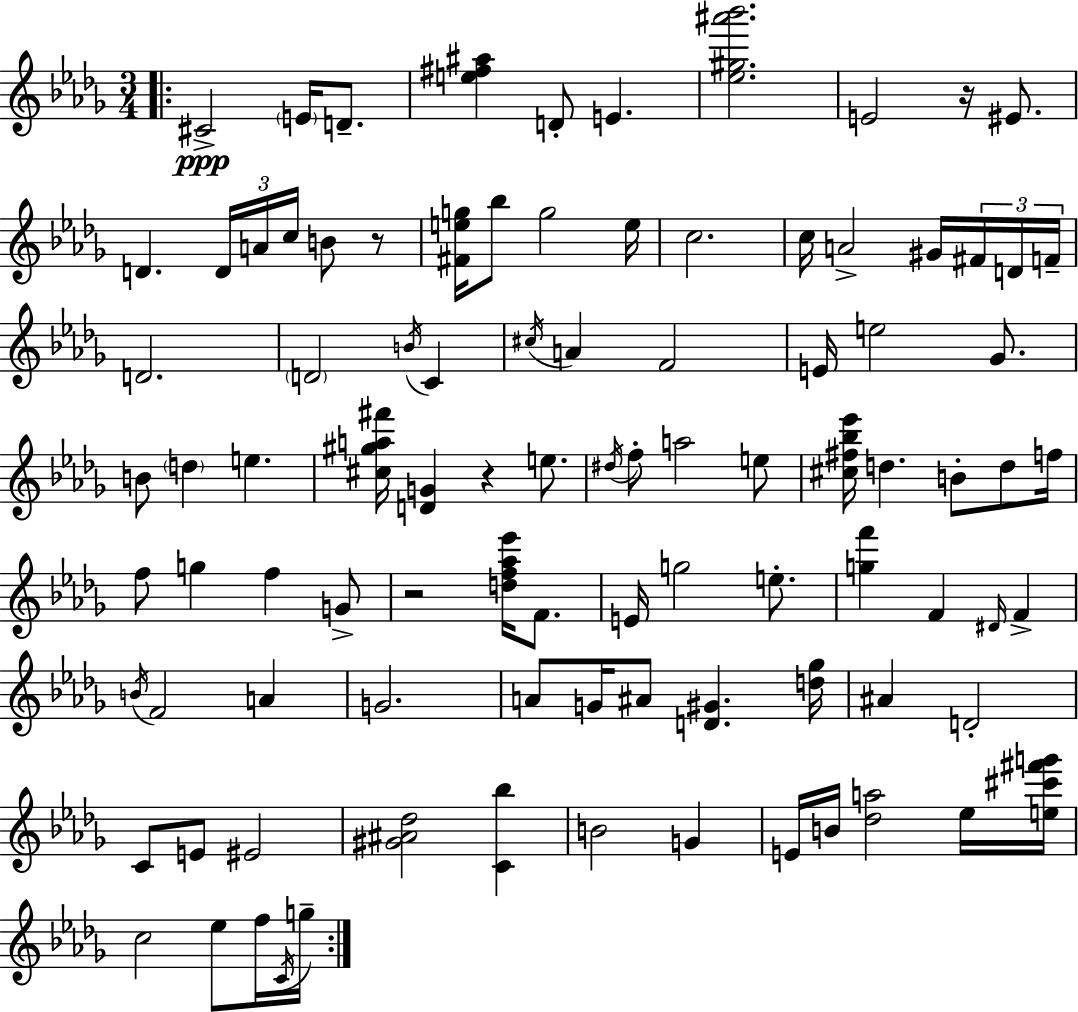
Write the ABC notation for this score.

X:1
T:
M:3/4
L:1/8
K:Bbm
|: !ppp!!accent!^C4 =E/2 !tenuto!=D3/2 | [=e^f^a]2 .=D =E3 | [e^g^a'b']6 | =E4 z/2 ^E3/2 |
=D3 (3=D/2 =A/2 c/2 =B z | [^F=e=g]/2 b =g4 =e/2 | c6 | c/2 !accent!=A4 ^G/2 (3^F/2 =D/2 !tenuto!=F/2 |
=D6 | =D4 {/=B/2} C2 | {/^c/2} =A2 F4 | =E/2 =e4 G3/2 |
=B =d2 =e3 | [^c^g=a^f']/2 [=D=G]2 z2 =e3/2 | {/^d/2} .f =a4 =e | [^c^fbe']/2 =d3 .=B =d =f/2 |
f =g2 f2 !accent!=G | z4 [=dfae']/2 F3/2 | =E/2 =g4 .=e3/2 | [=gf']2 F2 {^D/2} !accent!F2 |
{/=B/2} F4 =A2 | =G6 | =A =G/2 ^A [=D^G]3 [=d_g]/2 | ^A2 .=D4 |
C =E ^E4 | [^G^Ad]4 [Cb]2 | =B4 =G2 | =E/2 =B/2 [d=a]4 _e/2 [=e^c'^f'=g']/2 |
c4 e f/2 {/C/2} !tenuto!=g/2 :|